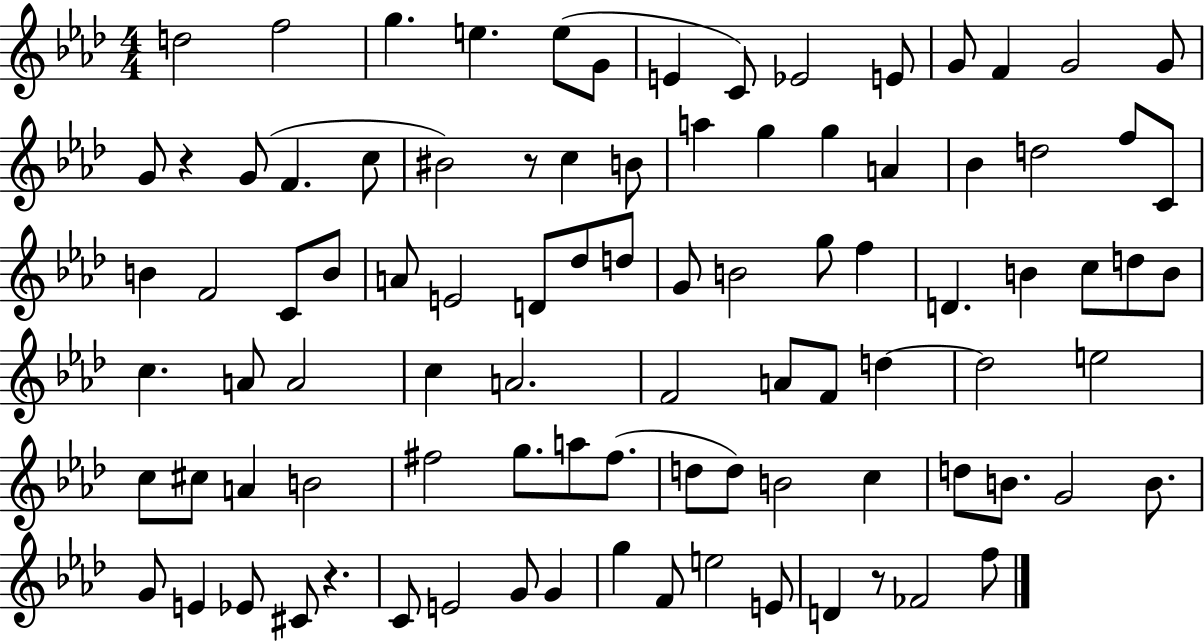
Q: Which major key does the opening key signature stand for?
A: Ab major